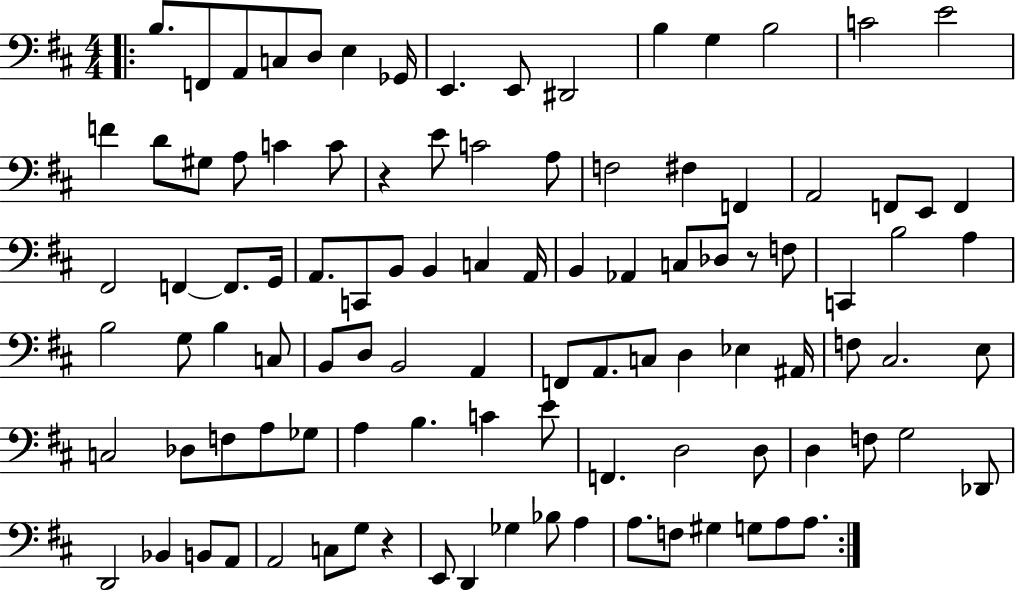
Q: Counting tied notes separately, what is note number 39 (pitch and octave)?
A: B2